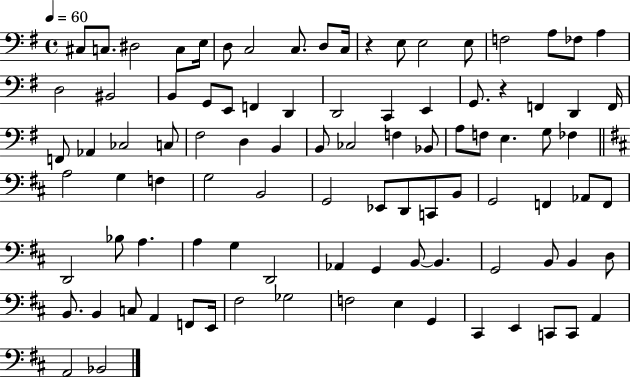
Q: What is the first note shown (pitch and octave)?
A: C#3